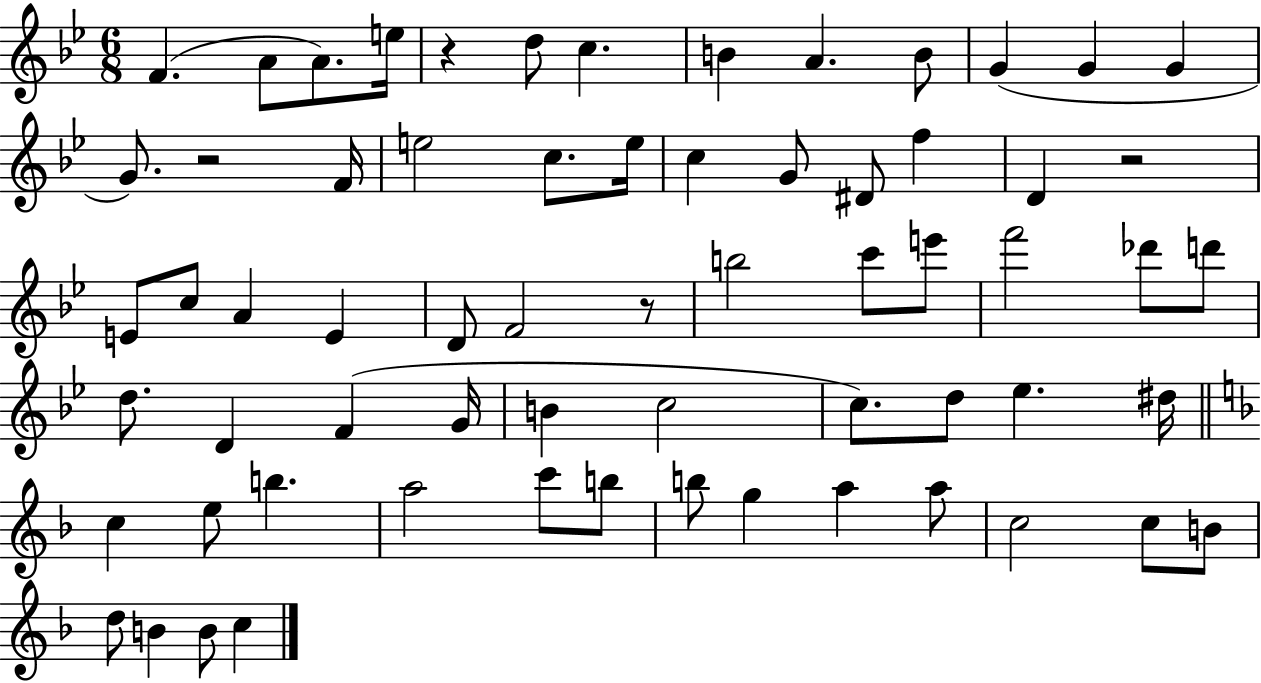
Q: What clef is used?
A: treble